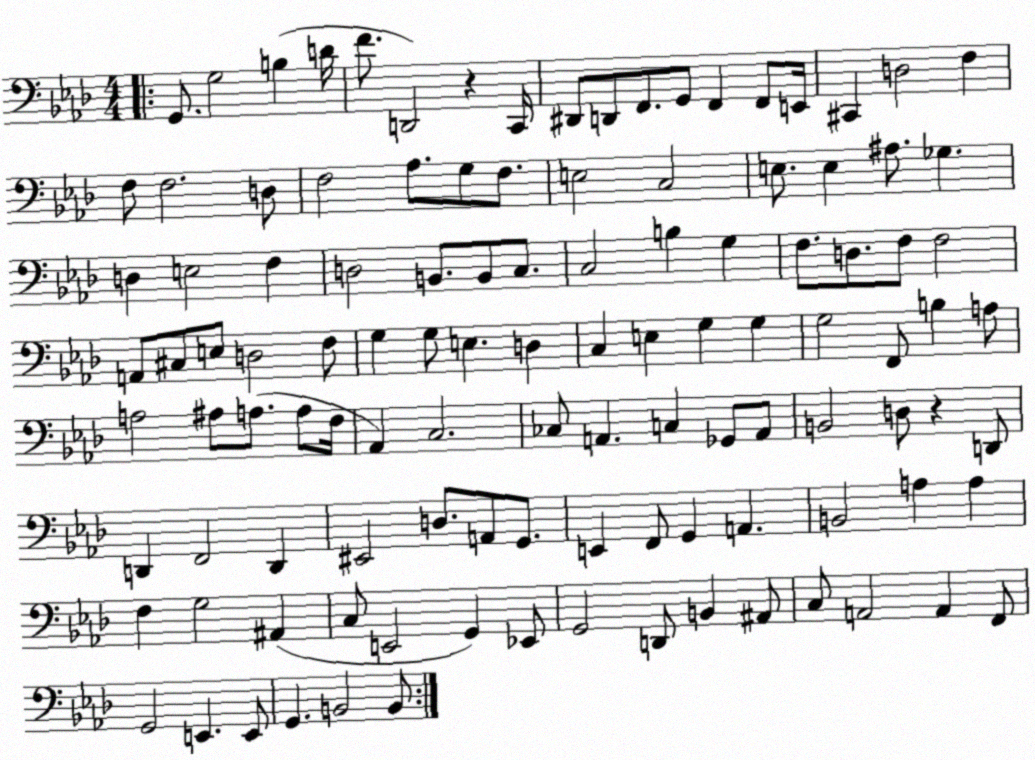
X:1
T:
M:4/4
L:1/8
K:Ab clef=bass
|: G,,3/2 G,4 (=B,2 =D/2 | F3/2 =D,,4) z2 C,,/2 | ^D,, =D,, F,,3/2 G,, F,,2 F,, =E,,/2 | ^C,,2 =D,4 F,2 |
F, F,6 =D, | F,4 A,3/2 G, F,3/2 | =E,4 C,4 | =E,3/2 =E,2 ^A,3/2 _G,3 |
=D,2 =E,4 F,2 | =D,4 =B,,3/2 =B,, C,3/2 | C,4 =B,2 G,2 | F,3/2 =D,3/2 F, F,4 |
=A,, ^C, =E, =D,4 F, | G,2 G, =E,3 =D,2 | C,2 =E,2 G,2 G,2 | G,4 F,, =B,2 =A, |
=A,4 ^A, (=A,3/2 =A, F,/2 | A,,2) C,6 | _C, =A,,3 =C,2 _G,, =A,, | =B,,4 =D, z2 =D,, |
=D,,2 F,,4 =D,,2 | ^E,,4 =D,3/2 =A,, G,,3/2 | =E,,2 F,, G,,2 =A,,3 | =B,,4 =A,2 =A,2 |
F,2 G,4 (^A,,2 | C, =E,,4 G,,2) _E,, | G,,4 =D,, =B,,2 ^A,, | C, =A,,4 =A,,2 F,, |
G,,4 =E,,3 =E,, | G,,3 =B,,4 =B,, :|